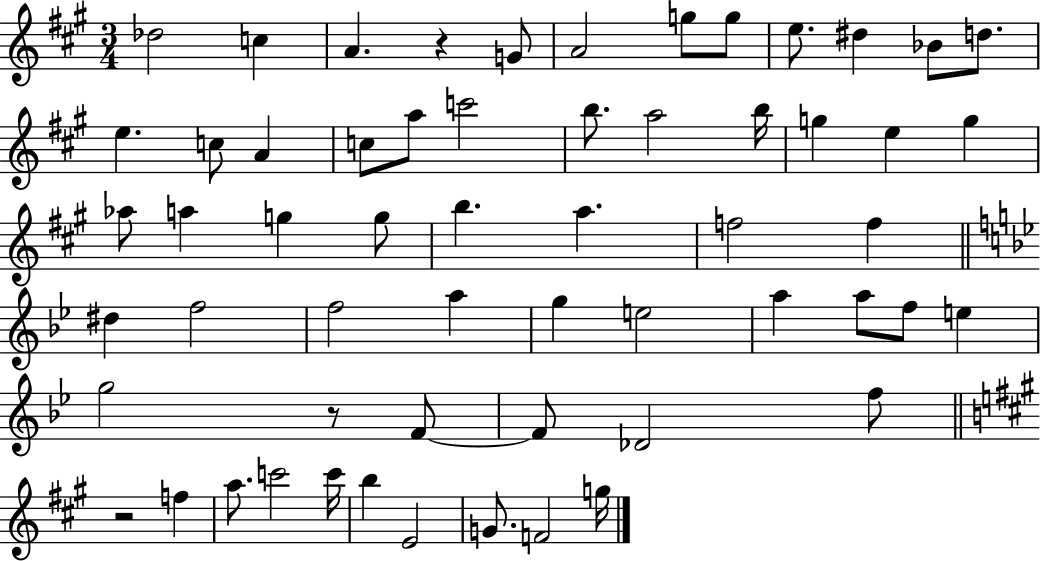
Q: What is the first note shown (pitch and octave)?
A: Db5